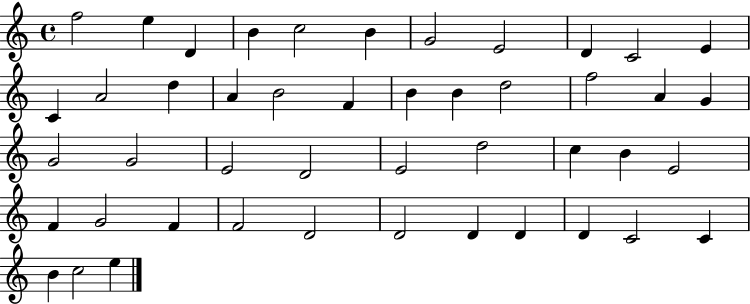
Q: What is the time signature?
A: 4/4